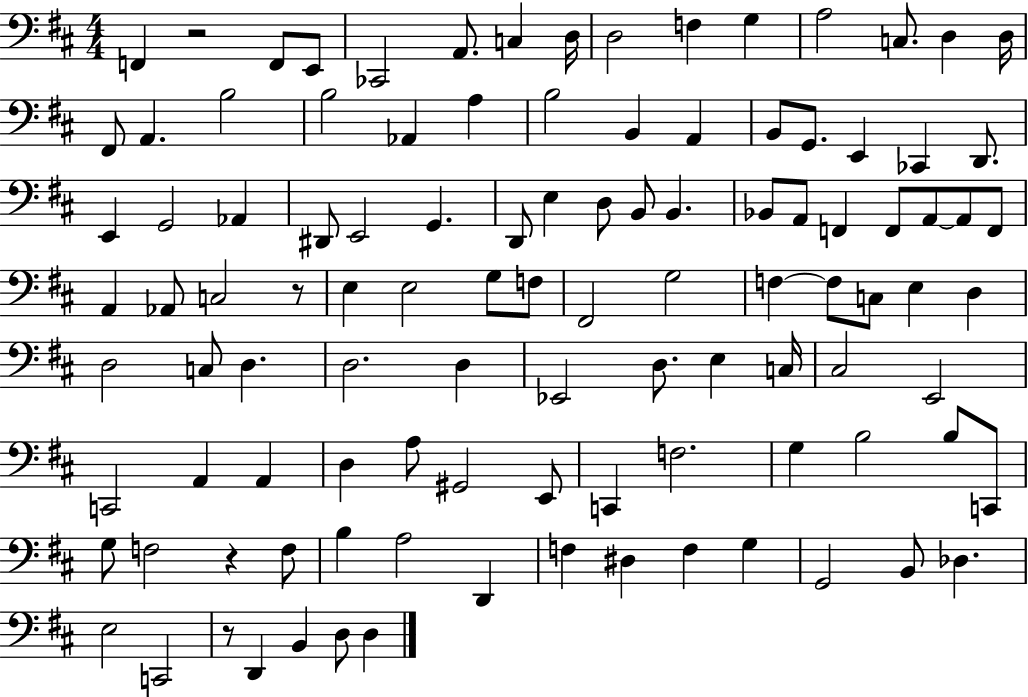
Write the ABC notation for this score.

X:1
T:
M:4/4
L:1/8
K:D clef=bass
=F,,2 z4 =F,, E,, | _C,,4 A,,3/2 =C,2 D,/2 | D,4 =F,2 G,2 | A,4 =C,3/2 D,2 D,/2 |
F,, A,,3 B,4 | B,4 _A,,2 =A,2 | B,4 B,,2 A,,2 | B,, G,,3/2 E,,2 _C,,2 D,,3/2 |
E,,2 G,,4 _A,,2 | ^D,, E,,4 G,,3 | D,, E,2 D, B,, B,,3 | _B,, A,, =F,,2 =F,, A,,- A,, =F,, |
A,,2 _A,, =C,4 z | E,2 E,4 G, =F, | F,,4 G,4 | =F,2- =F, =C, E,2 D,2 |
D,4 =C, D,3 | D,6 D,2 | _E,,4 D,3/2 =E,2 =C,/2 | C,4 E,,4 |
=C,,4 A,,2 A,,2 | D,2 A, ^G,,4 E,, | =C,,2 =F,6 | G,2 B,4 B, =C,, |
G, =F,4 z2 =F, | B,2 A,4 D,,2 | =F,2 ^D,2 =F,2 G,2 | G,,4 B,, _D,3 |
E,4 =C,,4 | z D,,2 B,,2 D, D,2 |]